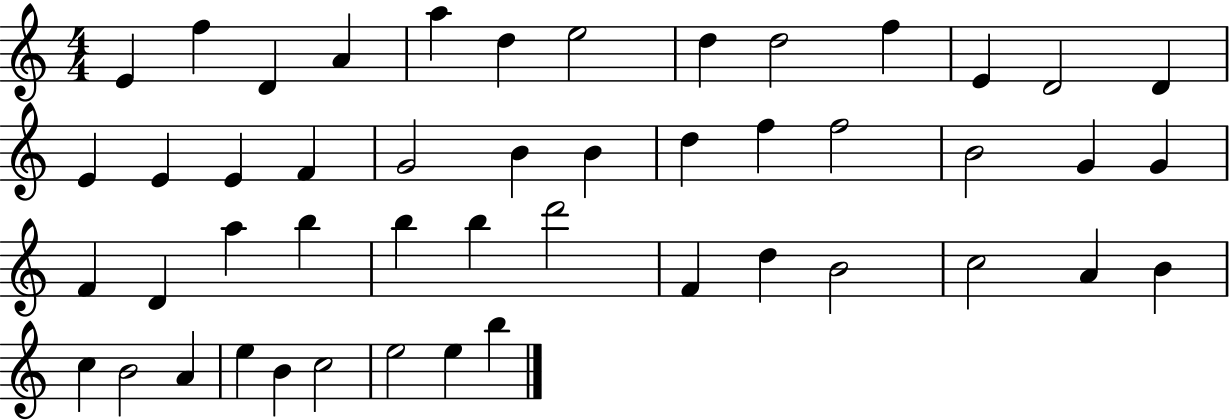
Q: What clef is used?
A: treble